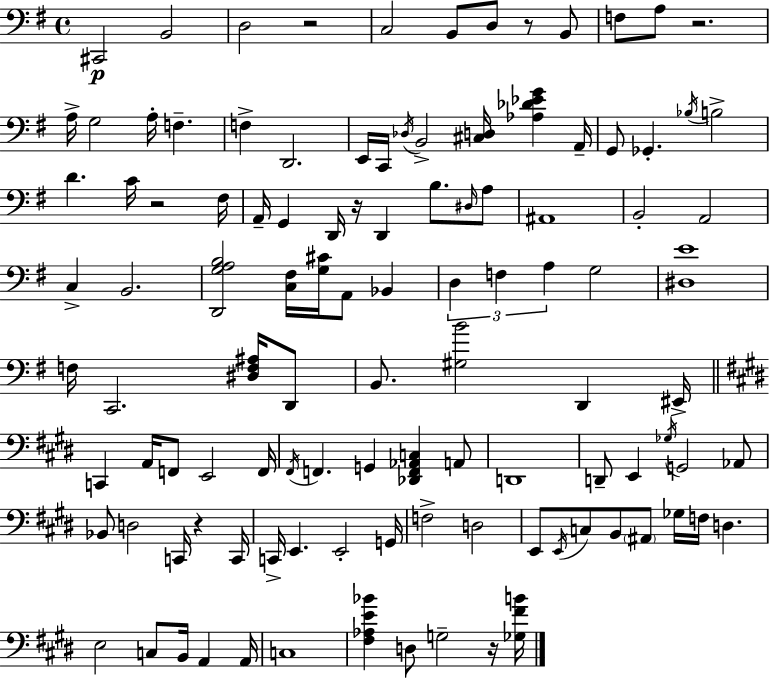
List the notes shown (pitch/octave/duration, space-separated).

C#2/h B2/h D3/h R/h C3/h B2/e D3/e R/e B2/e F3/e A3/e R/h. A3/s G3/h A3/s F3/q. F3/q D2/h. E2/s C2/s {Db3/s} B2/h [C#3,D3]/s [Ab3,Db4,Eb4,G4]/q A2/s G2/e Gb2/q. {Bb3/s} B3/h D4/q. C4/s R/h F#3/s A2/s G2/q D2/s R/s D2/q B3/e. {D#3/s} A3/e A#2/w B2/h A2/h C3/q B2/h. [D2,G3,A3,B3]/h [C3,F#3]/s [G3,C#4]/s A2/e Bb2/q 3(D3/q F3/q A3/q) G3/h [D#3,E4]/w F3/s C2/h. [D#3,F3,A#3]/s D2/e B2/e. [G#3,B4]/h D2/q E#2/s C2/q A2/s F2/e E2/h F2/s {F#2/s} F2/q. G2/q [Db2,F2,Ab2,C3]/q A2/e D2/w D2/e E2/q {Gb3/s} G2/h Ab2/e Bb2/e D3/h C2/s R/q C2/s C2/s E2/q. E2/h G2/s F3/h D3/h E2/e {E2/s} C3/e B2/e A#2/e Gb3/s F3/s D3/q. E3/h C3/e B2/s A2/q A2/s C3/w [F#3,Ab3,E4,Bb4]/q D3/e G3/h R/s [Gb3,F#4,B4]/s